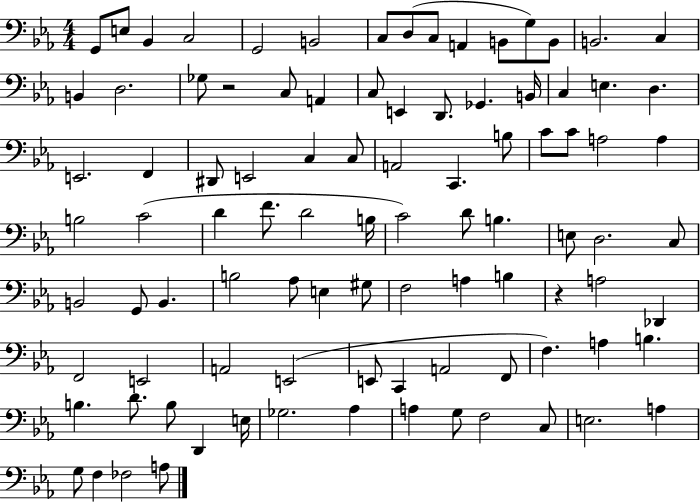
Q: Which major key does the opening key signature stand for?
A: Eb major